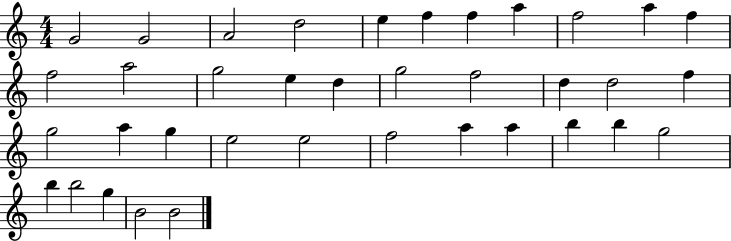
{
  \clef treble
  \numericTimeSignature
  \time 4/4
  \key c \major
  g'2 g'2 | a'2 d''2 | e''4 f''4 f''4 a''4 | f''2 a''4 f''4 | \break f''2 a''2 | g''2 e''4 d''4 | g''2 f''2 | d''4 d''2 f''4 | \break g''2 a''4 g''4 | e''2 e''2 | f''2 a''4 a''4 | b''4 b''4 g''2 | \break b''4 b''2 g''4 | b'2 b'2 | \bar "|."
}